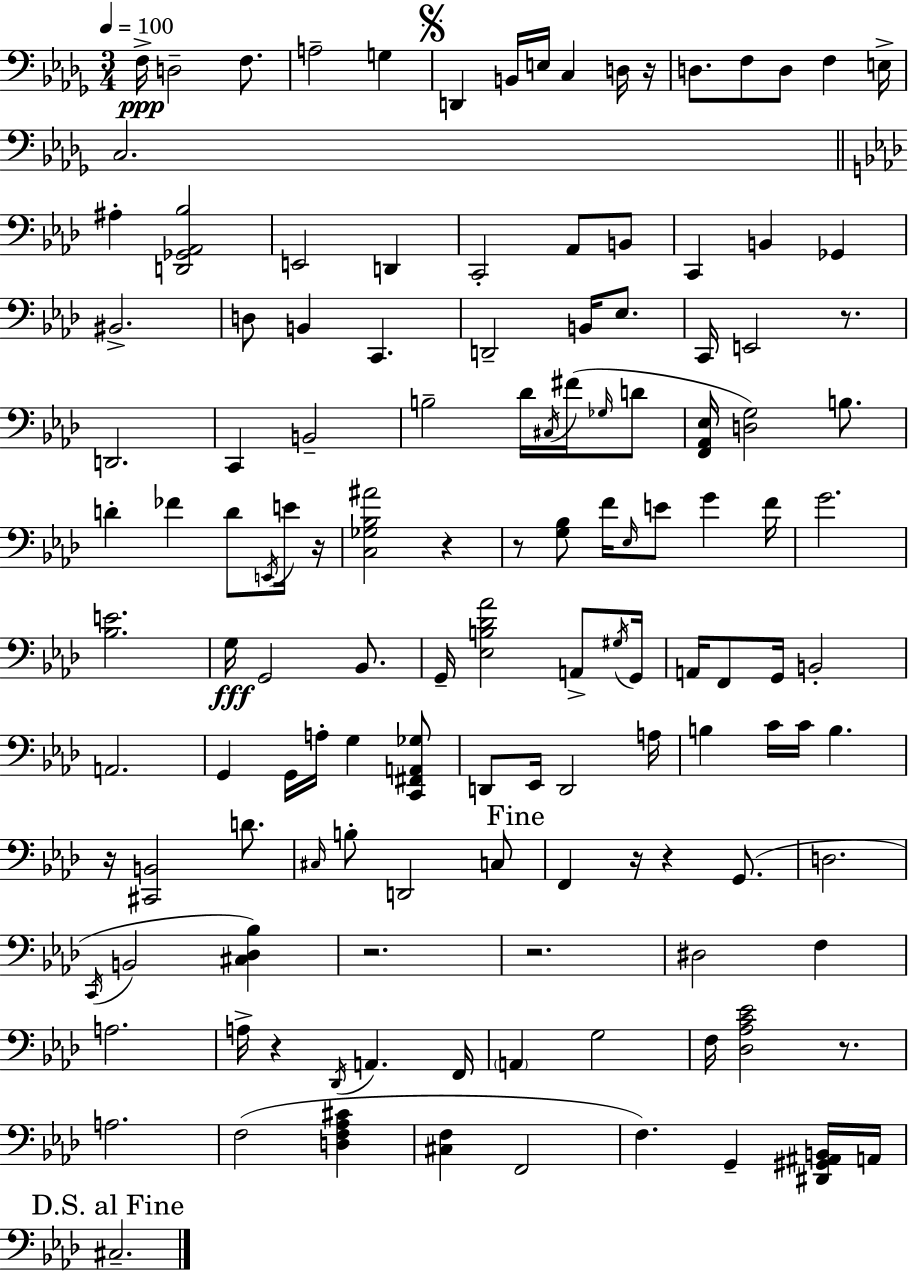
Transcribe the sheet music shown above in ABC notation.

X:1
T:
M:3/4
L:1/8
Q:1/4=100
K:Bbm clef=bass
!ppp!!accent!F,/2 !tenuto!=D,4 F,3/2 | !tenuto!=A,4 =G,2 !segno!| =D,,2 =B,,/2 =E,/2 C,2 =D,/2 z/2 | =D,3/2 F, =D, F,2 !accent!=E,/2 |
C,6 ||
K:Fm clef=bass
.^A,2 [=D,,_G,,_A,,B,]4 | =E,,4 =D,,2 | .C,,4 A,, =B,, | C,,2 =B,,2 _G,,2 |
!accent!^B,,6 | =D, =B,,2 C,,3 | !tenuto!=D,,4 =B,,/2 E,3/2 | C,,/2 =E,,4 z3/2 |
=D,,6 | C,,2 !tenuto!=B,,4 | !tenuto!=B,4 D/2 {/^C,/2} (^F/2 {_G,/2} =D | [F,,A,,E,]/2 [=D,G,]4) =B,3/2 |
.=D2 _F2 =D {/=E,,/2} =E/2 z/2 | [C,_G,B,^A]4 z2 | z [G,B,] F/2 {E,/2} =E G2 F/2 | G6 |
[B,=E]6 | !fff!G,/2 G,,4 B,,3/2 | !tenuto!G,,/2 [E,=B,DA]4 !accent!=A,, {/^G,/2} =G,,/2 | =A,,/2 F,, G,,/2 .=B,,4 |
=A,,6 | G,,2 G,,/2 .=A,/2 G,2 [C,,^F,,=A,,_G,] | =D,, E,,/2 =D,,4 =A,/2 | =B,2 C/2 C/2 =B,3 |
z/2 [^C,,=B,,]4 =D3/2 | {^C,/2} .=B, =D,,4 =C, "^Fine"| F,,2 z/2 z2 (G,,3/2 | =D,6 |
{/C,,/2} =B,,4 [^C,D,_B,]2) | z6 | z6 | ^D,4 F,2 |
=A,6 | !accent!=A,/2 z2 {/D,,/2} =A,,3 F,,/2 | =A,,2 G,4 | F,/2 [D,A,CE]4 z3/2 |
=A,6 | (F,4 [=D,F,A,^C]2 | [^C,F,]2 F,,4 | F,3) !tenuto!G,,2 [^D,,^G,,^A,,=B,,]/2 =A,,/2 |
!tenuto!^C,6 "^D.S. al Fine"|]